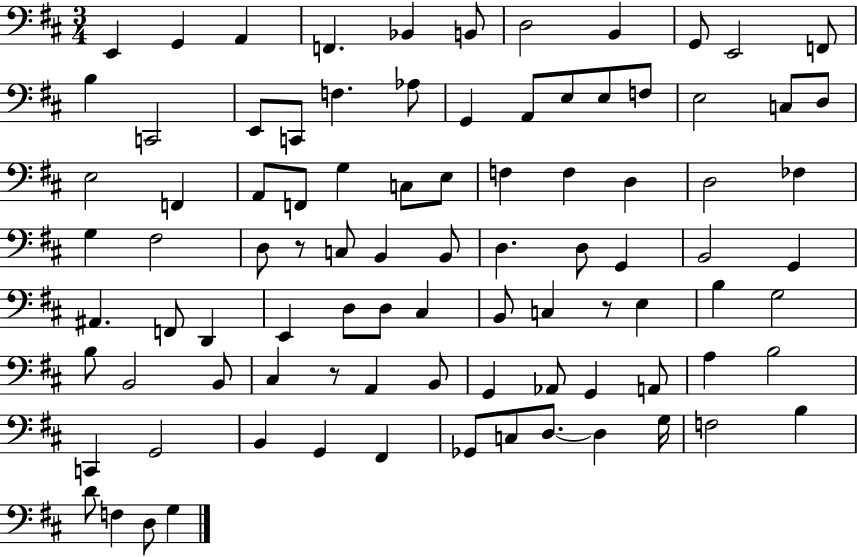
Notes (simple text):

E2/q G2/q A2/q F2/q. Bb2/q B2/e D3/h B2/q G2/e E2/h F2/e B3/q C2/h E2/e C2/e F3/q. Ab3/e G2/q A2/e E3/e E3/e F3/e E3/h C3/e D3/e E3/h F2/q A2/e F2/e G3/q C3/e E3/e F3/q F3/q D3/q D3/h Fb3/q G3/q F#3/h D3/e R/e C3/e B2/q B2/e D3/q. D3/e G2/q B2/h G2/q A#2/q. F2/e D2/q E2/q D3/e D3/e C#3/q B2/e C3/q R/e E3/q B3/q G3/h B3/e B2/h B2/e C#3/q R/e A2/q B2/e G2/q Ab2/e G2/q A2/e A3/q B3/h C2/q G2/h B2/q G2/q F#2/q Gb2/e C3/e D3/e. D3/q G3/s F3/h B3/q D4/e F3/q D3/e G3/q